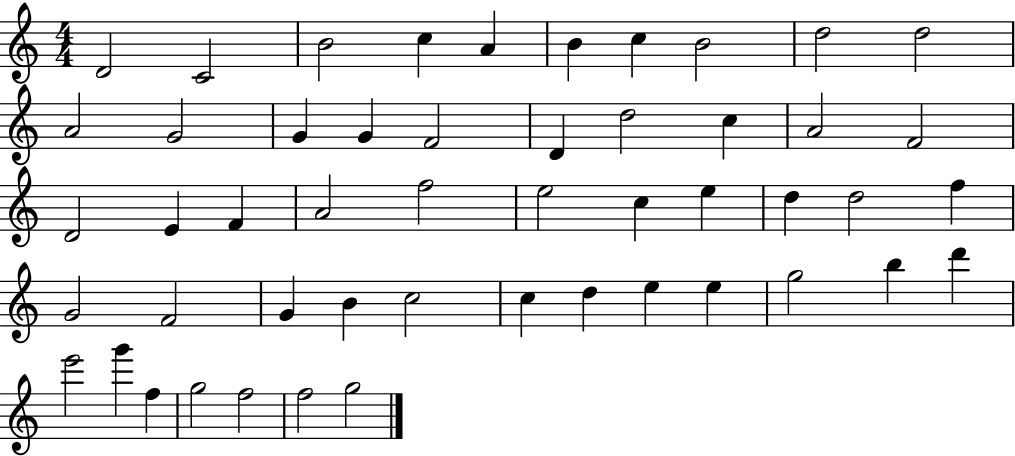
D4/h C4/h B4/h C5/q A4/q B4/q C5/q B4/h D5/h D5/h A4/h G4/h G4/q G4/q F4/h D4/q D5/h C5/q A4/h F4/h D4/h E4/q F4/q A4/h F5/h E5/h C5/q E5/q D5/q D5/h F5/q G4/h F4/h G4/q B4/q C5/h C5/q D5/q E5/q E5/q G5/h B5/q D6/q E6/h G6/q F5/q G5/h F5/h F5/h G5/h